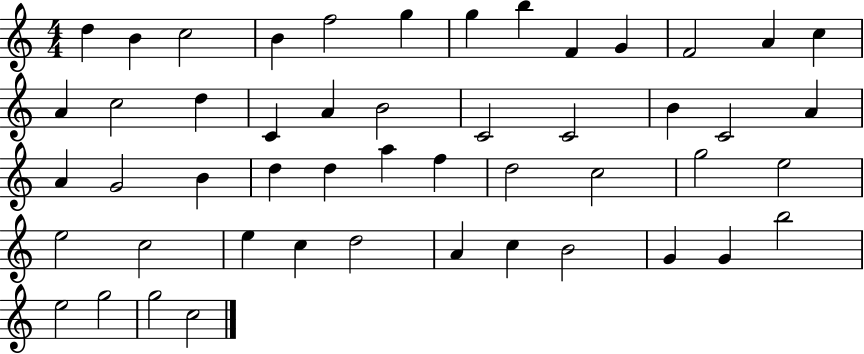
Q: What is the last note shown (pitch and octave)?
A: C5